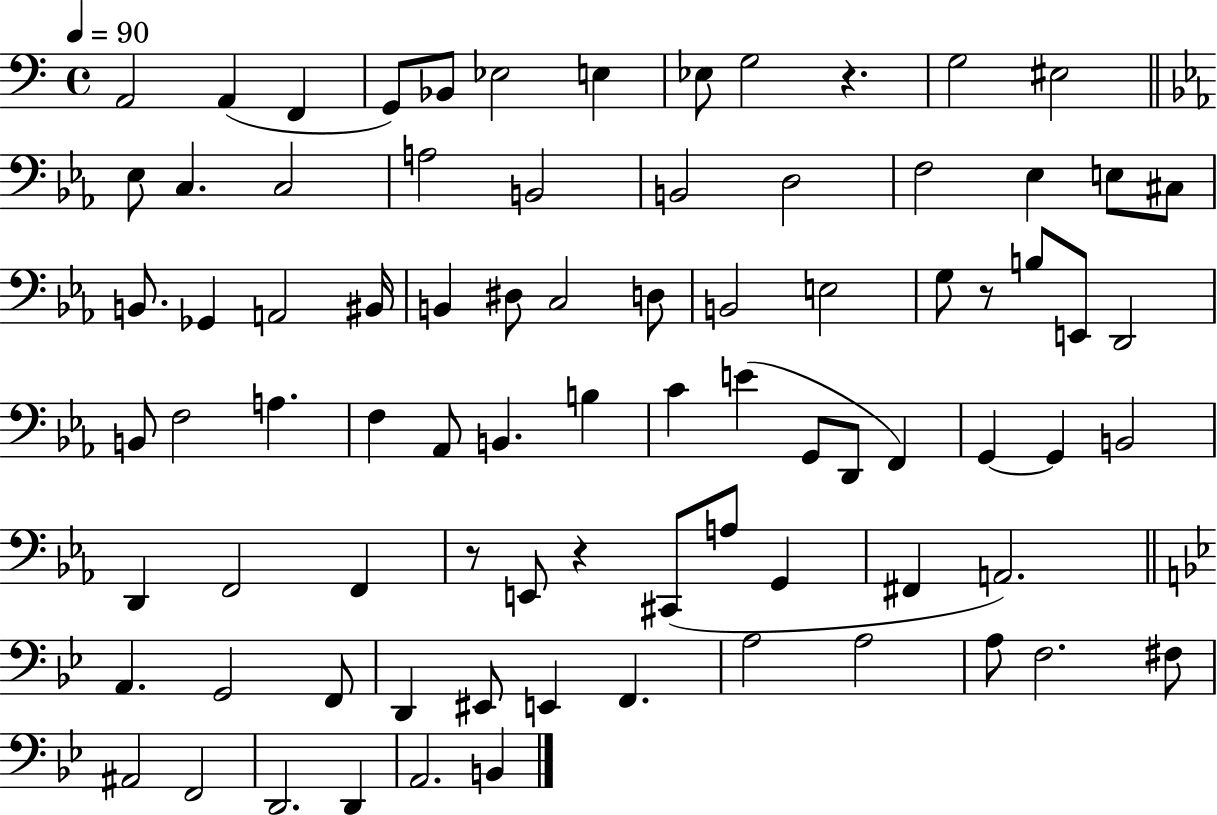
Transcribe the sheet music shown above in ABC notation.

X:1
T:
M:C
L:1/8
Q:1/4=90
K:C clef=bass
A,,4 (A,,2 F,,2 | G,,) _B,, _E,4 =E,2 | _E, G,4 z3 | G,4 ^E,4 ||
K:Eb clef=bass
E, C,3 C,4 | =A,4 =B,,4 | =B,,4 D,4 | F,4 E,2 =E, ^C, |
=B,,3/2 _G,,2 =A,,4 ^B,,/2 | =B,,2 ^D, C,4 =D, | =B,,4 =E,4 | G, z =B, =E,, D,,4 |
=B,, F,4 =A,3 | F,2 A,, =B,,3 =B,2 | C2 (=E2 G,, D,, F,,2) | G,,2- G,,2 =B,,4 |
D,,2 F,,4 F,,2 | z =E,, z2 (^C,, =A, G,,2 | ^F,,2 =A,,6) ||
K:Bb clef=bass
A,,3 G,,4 F,, | D,,2 ^E,, =E,,2 F,,3 | A,4 A,4 | A, F,6 ^F, |
^A,,4 F,,4 | D,,6 D,,2 | A,,6 =B,,2 |]